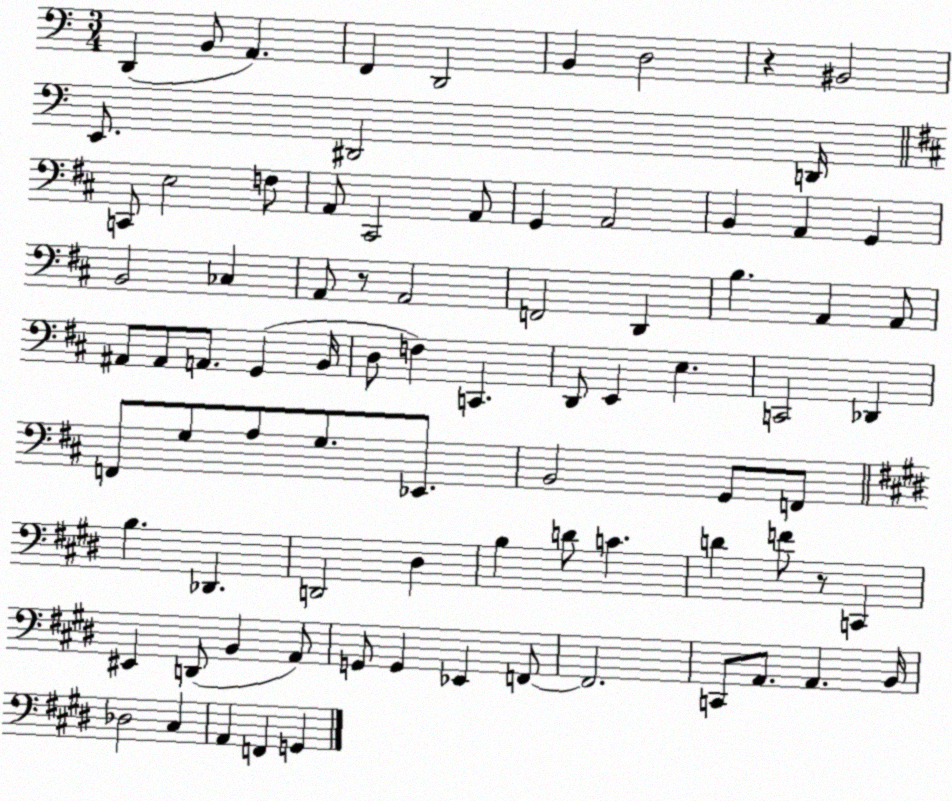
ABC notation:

X:1
T:
M:3/4
L:1/8
K:C clef=bass
(D,,2 B,, A,,3) | F,,2 D,,4 | B,,2 D,4 | z2 ^B,,4 |
E,,3/2 ^D,,4 =D,,/2 ||
K:Bm clef=bass
=C,, E,4 =F, | A,, C,,4 A,, | G,,2 A,,4 | B,,2 A,,2 G,,2 |
B,,4 _C,2 | A,, z A,,4 | =F,,4 D,,2 | B,3 A,,2 A,, |
^A,, ^A,, =A,,3/2 (G,,2 B,,/2 | D, =F,2) =C,,3 | D,, E,,2 E,3 | =C,,4 _D,,2 |
=F,, G, A, G,3/2 _E,,3/2 | B,,4 G,, =F,, ||
K:E clef=bass
B,3 _D,,3 | =D,,4 ^D,2 | B,2 =D =C3 | =D2 =F z =C,,2 |
^E,,2 (=D,, B,,2 A,,) | =G,, =G,,2 _E,,2 =F,,- | =F,,6 | =C,, A,,3/2 A,,3 B,,/2 |
_D,4 C,2 | A,,2 =F,,2 =G,,2 |]